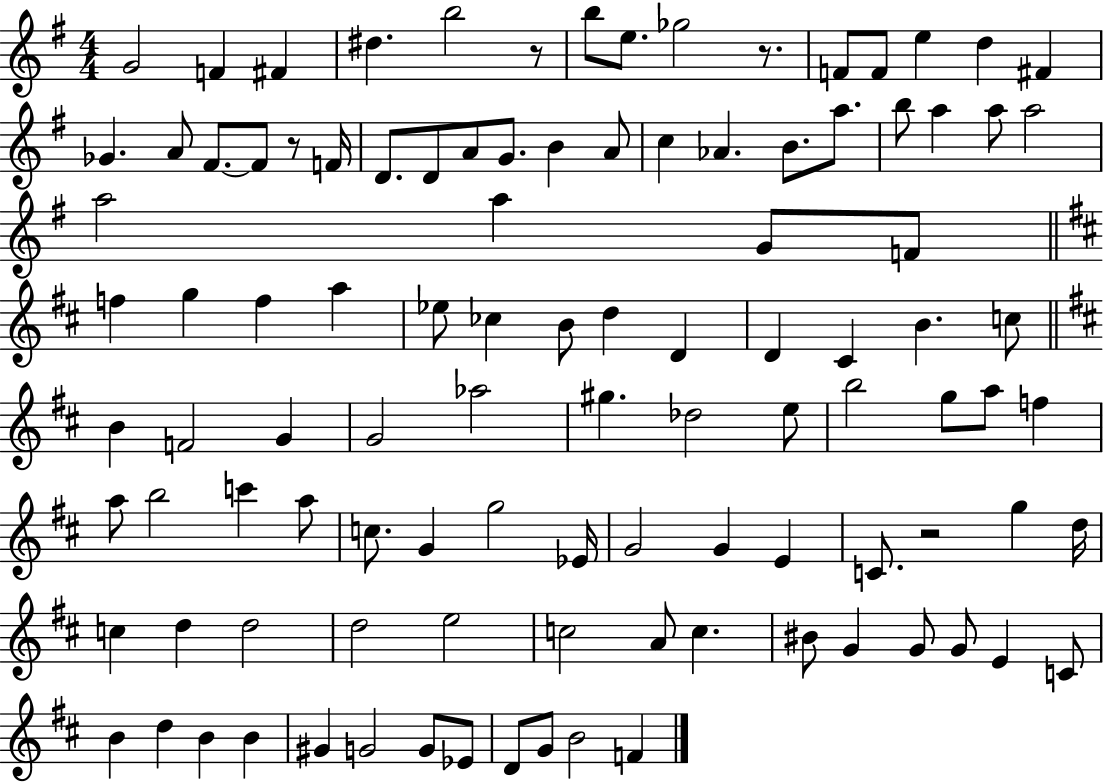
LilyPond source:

{
  \clef treble
  \numericTimeSignature
  \time 4/4
  \key g \major
  g'2 f'4 fis'4 | dis''4. b''2 r8 | b''8 e''8. ges''2 r8. | f'8 f'8 e''4 d''4 fis'4 | \break ges'4. a'8 fis'8.~ fis'8 r8 f'16 | d'8. d'8 a'8 g'8. b'4 a'8 | c''4 aes'4. b'8. a''8. | b''8 a''4 a''8 a''2 | \break a''2 a''4 g'8 f'8 | \bar "||" \break \key d \major f''4 g''4 f''4 a''4 | ees''8 ces''4 b'8 d''4 d'4 | d'4 cis'4 b'4. c''8 | \bar "||" \break \key d \major b'4 f'2 g'4 | g'2 aes''2 | gis''4. des''2 e''8 | b''2 g''8 a''8 f''4 | \break a''8 b''2 c'''4 a''8 | c''8. g'4 g''2 ees'16 | g'2 g'4 e'4 | c'8. r2 g''4 d''16 | \break c''4 d''4 d''2 | d''2 e''2 | c''2 a'8 c''4. | bis'8 g'4 g'8 g'8 e'4 c'8 | \break b'4 d''4 b'4 b'4 | gis'4 g'2 g'8 ees'8 | d'8 g'8 b'2 f'4 | \bar "|."
}